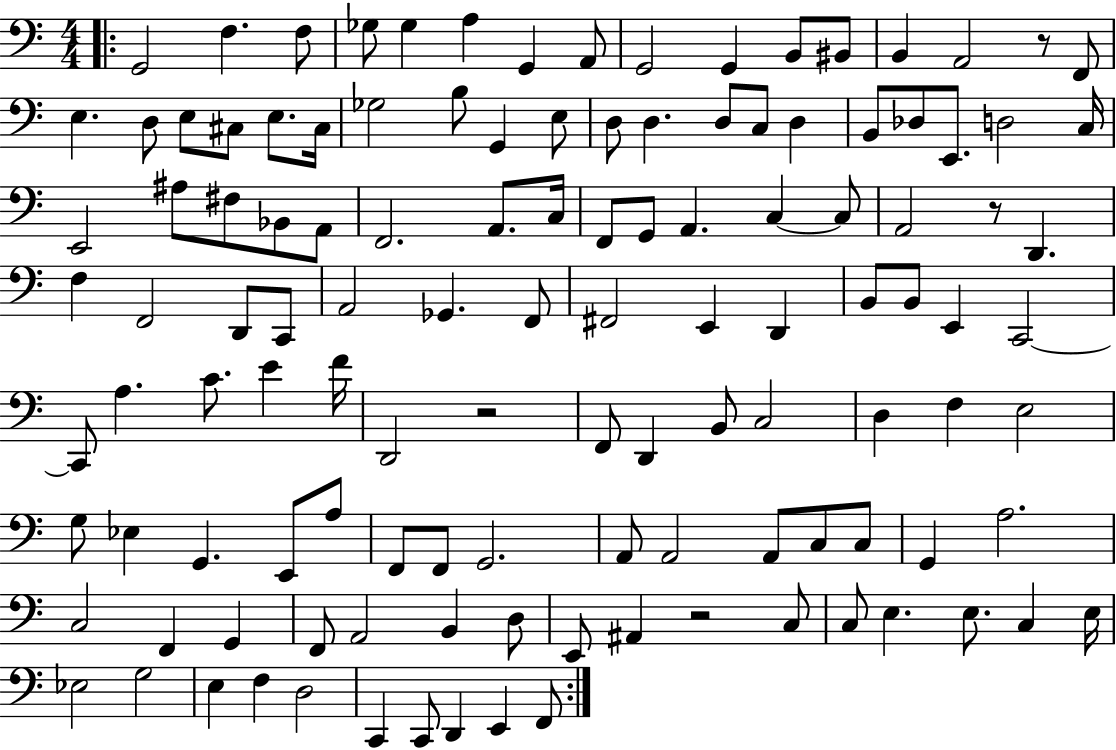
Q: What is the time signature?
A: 4/4